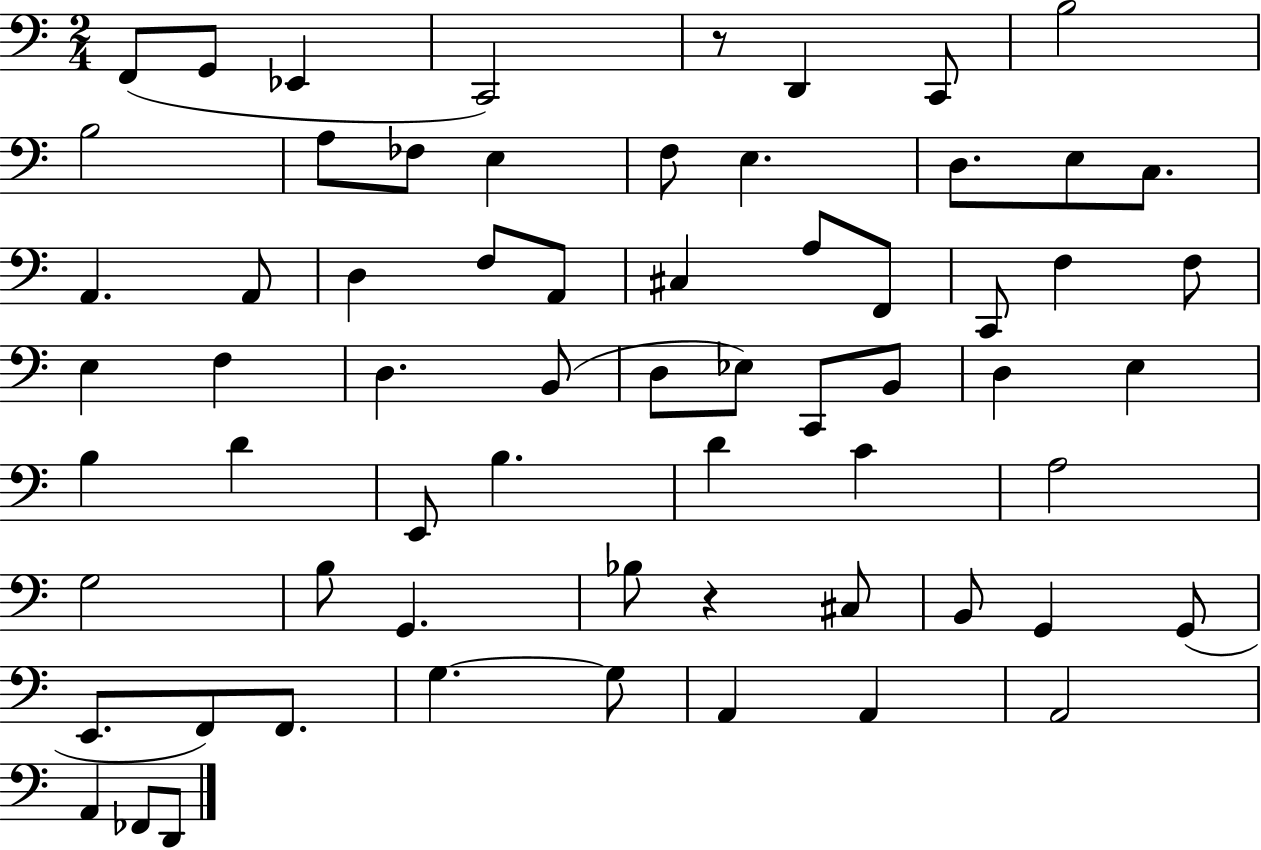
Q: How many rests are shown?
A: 2